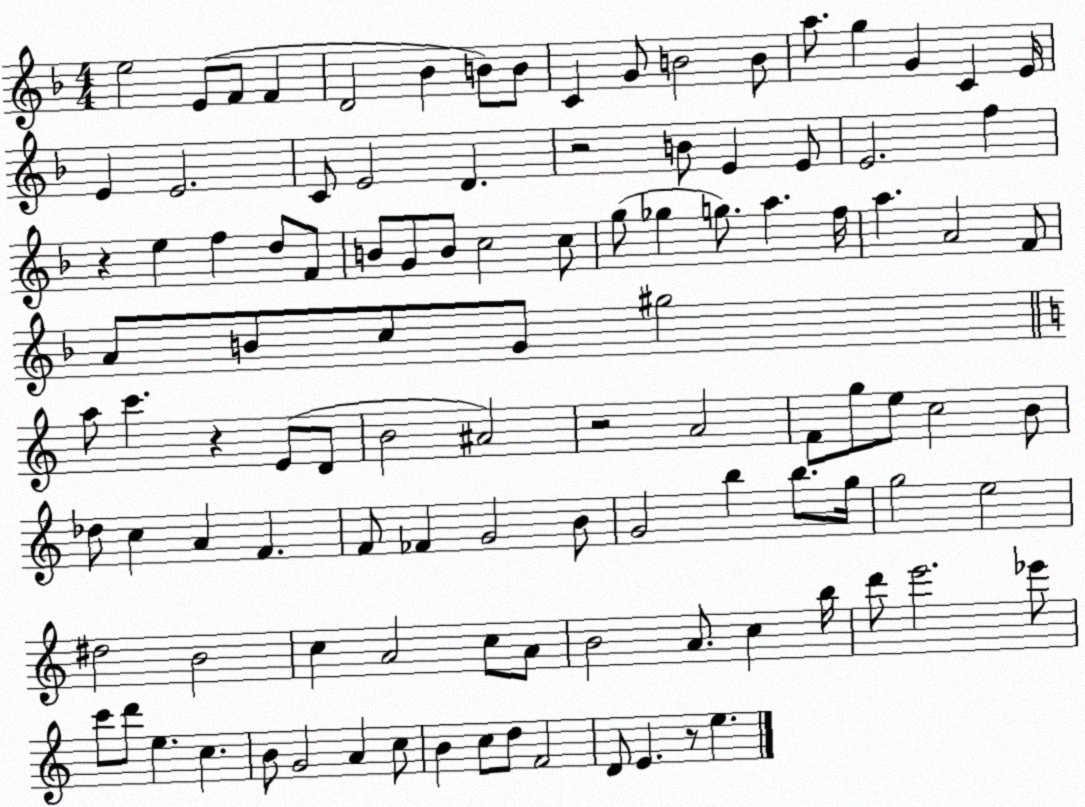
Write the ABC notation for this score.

X:1
T:
M:4/4
L:1/8
K:F
e4 (E F F2 | D4 B2 =B) =B | C2 G =B4 =B | a3/2 g2 G2 C2 E/2 |
E2 E6 | C E4 D3 | z4 =B E2 E | E6 f2 |
z2 e2 f2 d F | =B G =B c4 c | (g _g2 =g3/2) a3 f/2 | a3 A4 F |
A =B c G ^g4 ||
K:C
a c'3 z2 (E D | B4 ^A4) | z4 A4 | F g e c4 B |
_d c2 A2 F3 | F _F2 G4 B | G4 b2 b3/2 g/2 | g4 e4 |
^d4 B4 | c2 A4 c A | B4 A3/2 c2 b/2 | d' e'6 _e' |
c' d' e3 c3 | B G4 A2 c | B2 c d F4 | D E3 z e3 |]